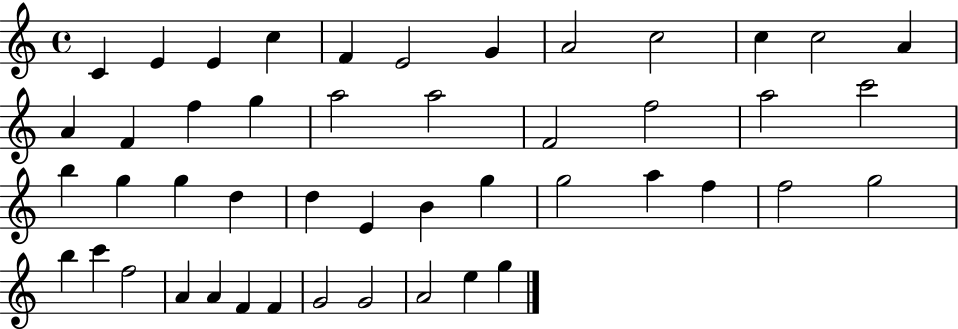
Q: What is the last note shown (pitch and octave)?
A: G5